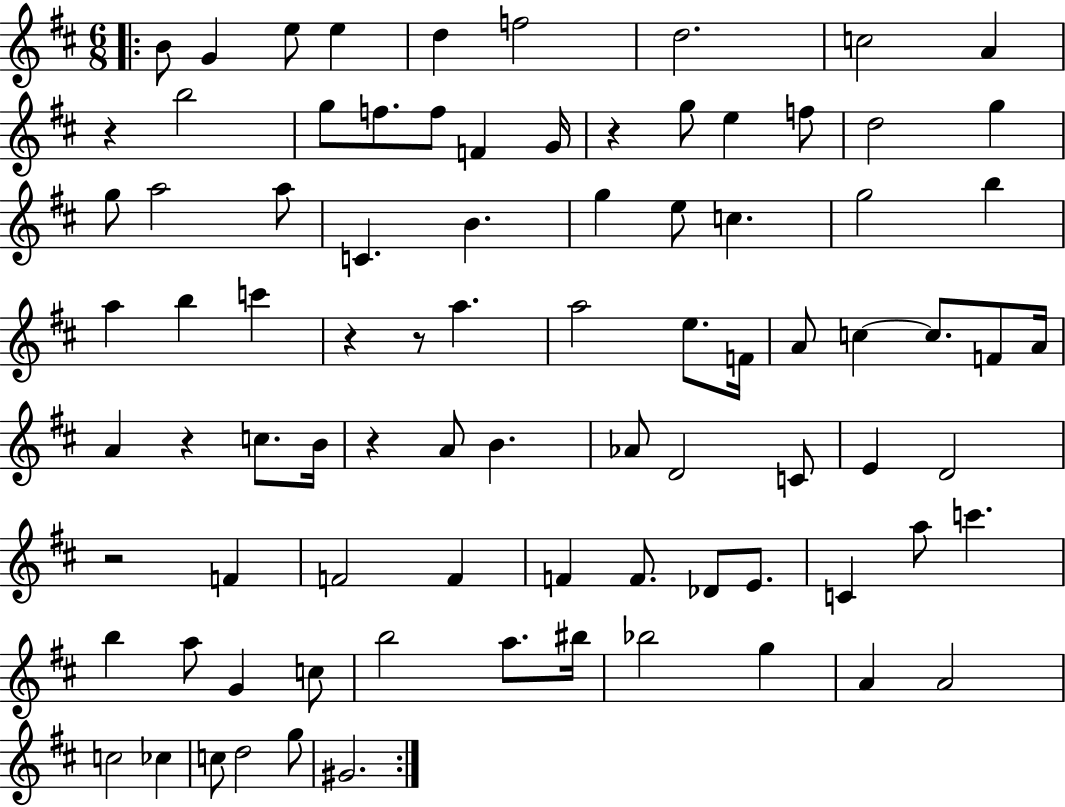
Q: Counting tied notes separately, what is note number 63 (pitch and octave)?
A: B5